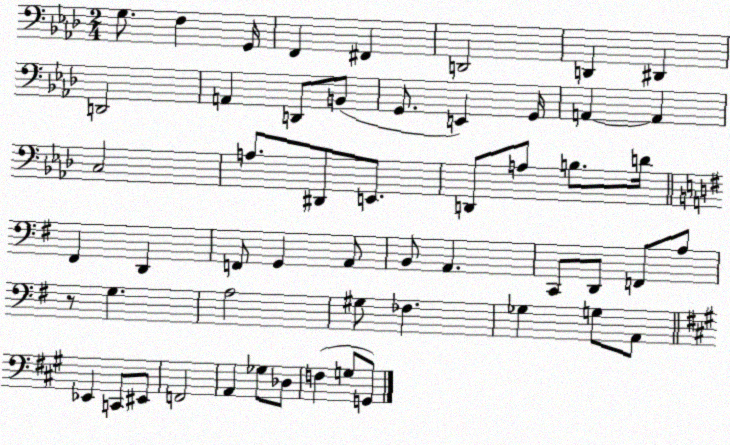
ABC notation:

X:1
T:
M:2/4
L:1/8
K:Ab clef=bass
G,3/2 F,2 G,,/2 | F,,2 ^F,,2 | =D,,4 | =D,,2 ^D,,2 |
=D,,4 | =A,,2 =D,, (=B,, | G,,3/2 =E,,2) G,,/2 | =A,,2- =A,,2 |
C,4 | =A,3/2 ^D,, =E,,3/2 | =D,, =A, =B,3/2 =D/2 ||
K:G clef=bass
F,,2 D,,2 | =F,, G,,2 A,, | B,, A,,3 | C,, D,, =F,, A, |
z G,3 | A,4 | ^G, _F,3 | _G,2 =G, A,, ||
K:A clef=bass
_E,,2 =C,, ^E,, | =F,,4 | A,,2 _G, _D, | (=F,2 =G, =G,,) |]